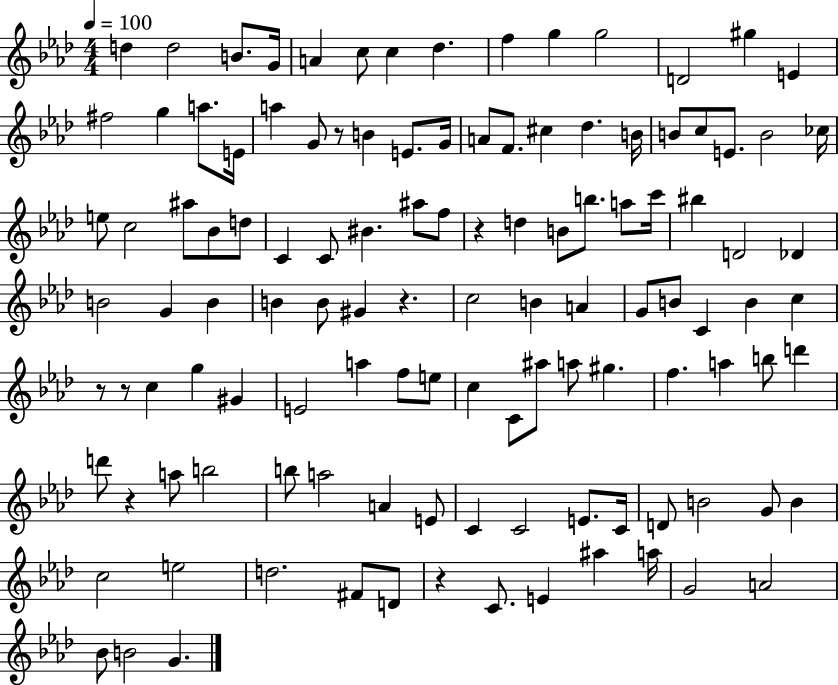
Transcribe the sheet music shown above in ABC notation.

X:1
T:
M:4/4
L:1/8
Q:1/4=100
K:Ab
=d2 =d4 =B3/2 G/2 | =A2 c c2 d3 | f2 g2 g4 | =D4 ^g2 =E2 |
^f4 g2 =a3/2 =E/2 | =a2 G z =B2 =E3/2 G/2 | =A F3/2 ^c2 d3 =B/2 | =B c =E3/2 =B4 _c/2 |
=e c4 ^a B =d | C2 C ^B3 ^a f | z2 =d2 =B =b3/2 =a c'/2 | ^b2 =D4 _D2 |
=B4 G2 =B2 | =B2 =B ^G2 z3 | c4 =B2 =A2 | G =B C2 =B2 c2 |
z z c2 g2 ^G2 | =E4 =a2 f =e | c2 C ^a =a ^g3 | f3 =a2 =b =d'2 |
=d' z2 =a =b4 | =b =a4 =A2 =E | C2 C4 =E3/2 C/2 | =D =B4 G =B2 |
c4 =e4 | =d6 ^F =D | z2 C3/2 =E2 ^a2 =a/2 | G4 =A4 |
B =B4 G3 |]